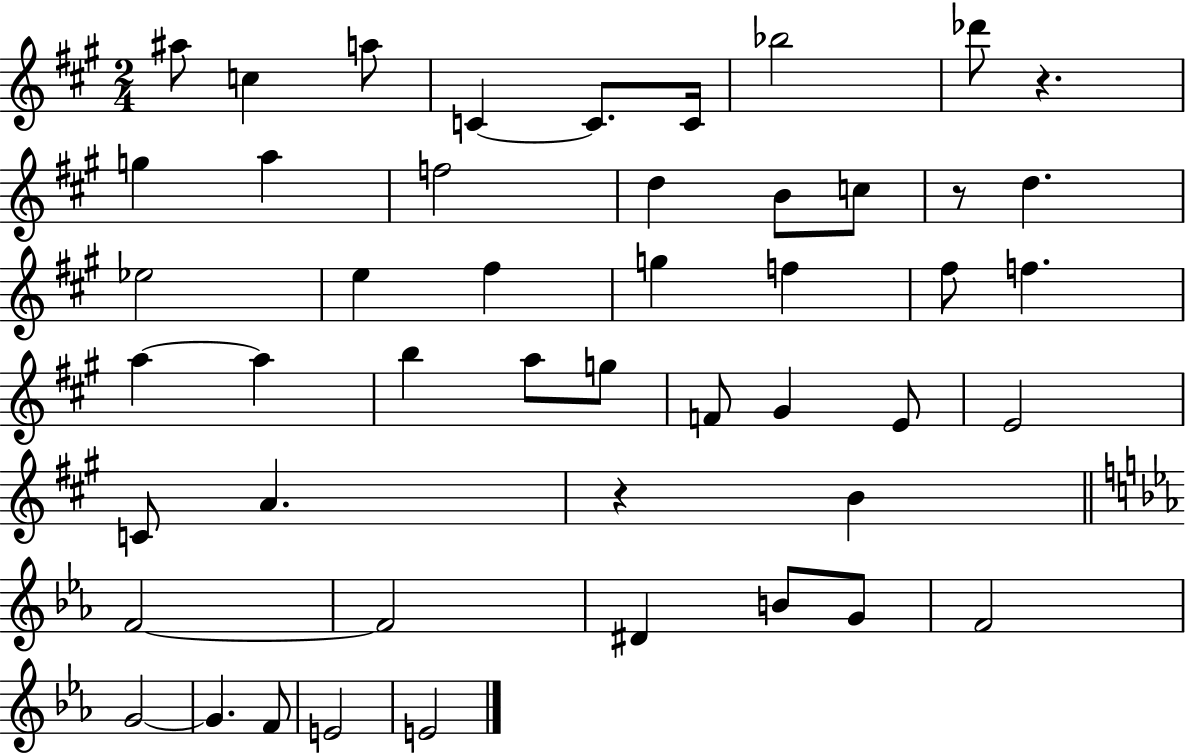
{
  \clef treble
  \numericTimeSignature
  \time 2/4
  \key a \major
  ais''8 c''4 a''8 | c'4~ c'8. c'16 | bes''2 | des'''8 r4. | \break g''4 a''4 | f''2 | d''4 b'8 c''8 | r8 d''4. | \break ees''2 | e''4 fis''4 | g''4 f''4 | fis''8 f''4. | \break a''4~ a''4 | b''4 a''8 g''8 | f'8 gis'4 e'8 | e'2 | \break c'8 a'4. | r4 b'4 | \bar "||" \break \key ees \major f'2~ | f'2 | dis'4 b'8 g'8 | f'2 | \break g'2~ | g'4. f'8 | e'2 | e'2 | \break \bar "|."
}